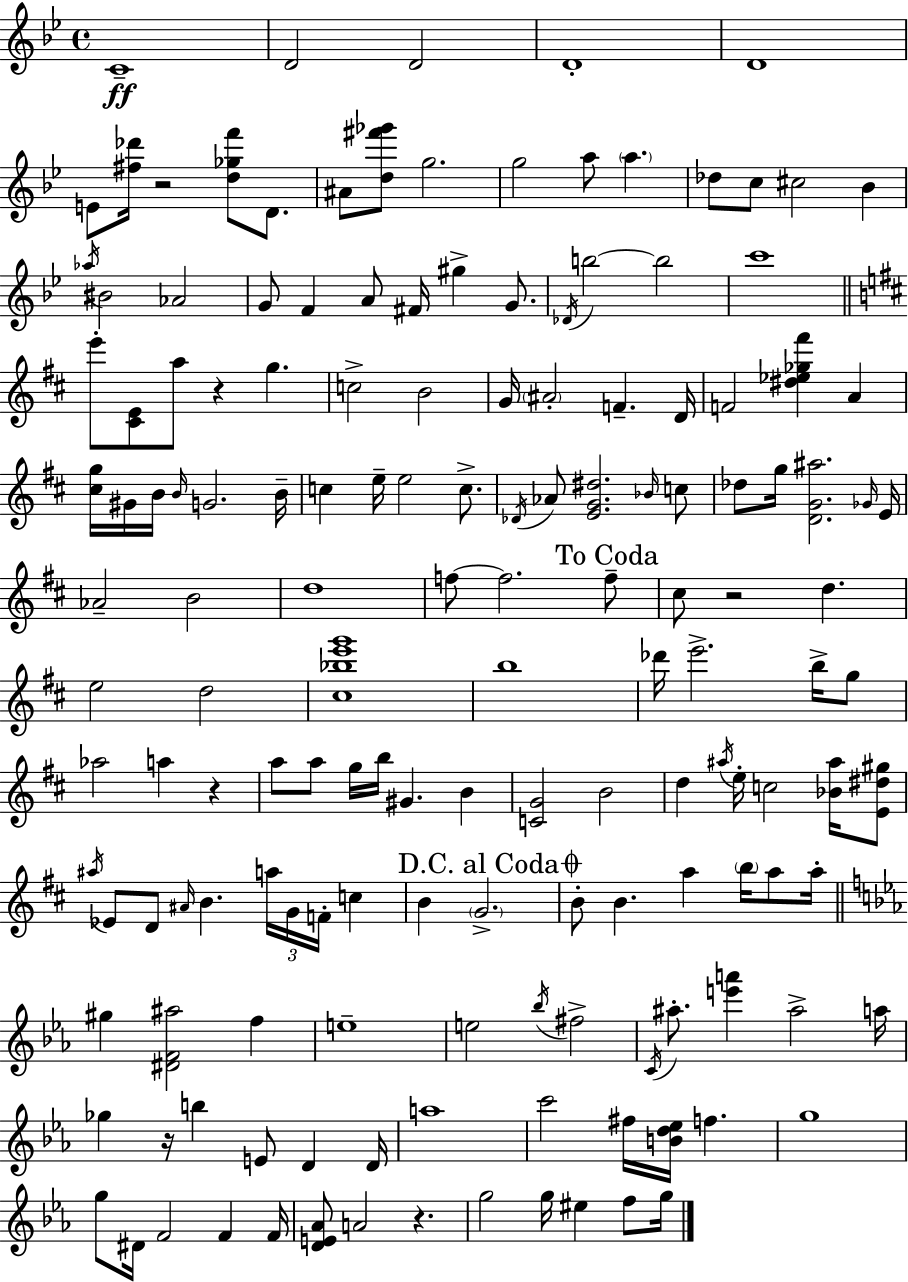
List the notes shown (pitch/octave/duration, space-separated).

C4/w D4/h D4/h D4/w D4/w E4/e [F#5,Db6]/s R/h [D5,Gb5,F6]/e D4/e. A#4/e [D5,F#6,Gb6]/e G5/h. G5/h A5/e A5/q. Db5/e C5/e C#5/h Bb4/q {Ab5/s} B#4/h Ab4/h G4/e F4/q A4/e F#4/s G#5/q G4/e. {Db4/s} B5/h B5/h C6/w E6/e [C#4,E4]/e A5/e R/q G5/q. C5/h B4/h G4/s A#4/h F4/q. D4/s F4/h [D#5,Eb5,Gb5,F#6]/q A4/q [C#5,G5]/s G#4/s B4/s {B4/s} G4/h. B4/s C5/q E5/s E5/h C5/e. {Db4/s} Ab4/e [E4,G4,D#5]/h. {Bb4/s} C5/e Db5/e G5/s [D4,G4,A#5]/h. {Gb4/s} E4/s Ab4/h B4/h D5/w F5/e F5/h. F5/e C#5/e R/h D5/q. E5/h D5/h [C#5,Bb5,E6,G6]/w B5/w Db6/s E6/h. B5/s G5/e Ab5/h A5/q R/q A5/e A5/e G5/s B5/s G#4/q. B4/q [C4,G4]/h B4/h D5/q {A#5/s} E5/s C5/h [Bb4,A#5]/s [E4,D#5,G#5]/e {A#5/s} Eb4/e D4/e {A#4/s} B4/q. 3(A5/s G4/s F4/s) C5/q B4/q G4/h. B4/e B4/q. A5/q B5/s A5/e A5/s G#5/q [D#4,F4,A#5]/h F5/q E5/w E5/h {Bb5/s} F#5/h {C4/s} A#5/e. [E6,A6]/q A#5/h A5/s Gb5/q R/s B5/q E4/e D4/q D4/s A5/w C6/h F#5/s [B4,D5,Eb5]/s F5/q. G5/w G5/e D#4/s F4/h F4/q F4/s [D4,E4,Ab4]/e A4/h R/q. G5/h G5/s E#5/q F5/e G5/s